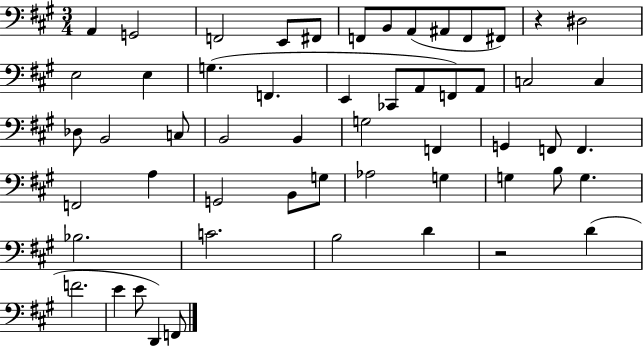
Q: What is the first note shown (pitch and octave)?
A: A2